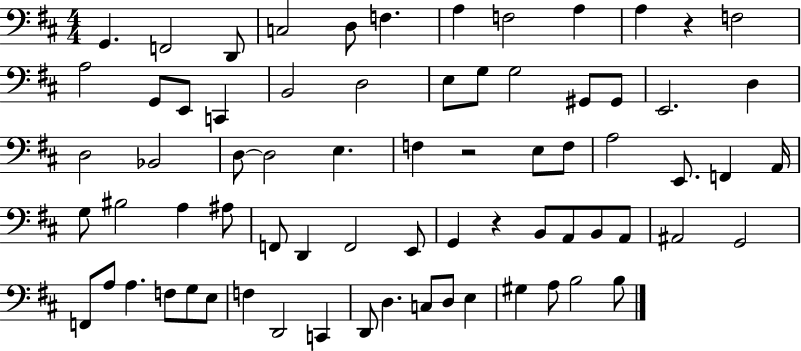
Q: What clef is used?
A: bass